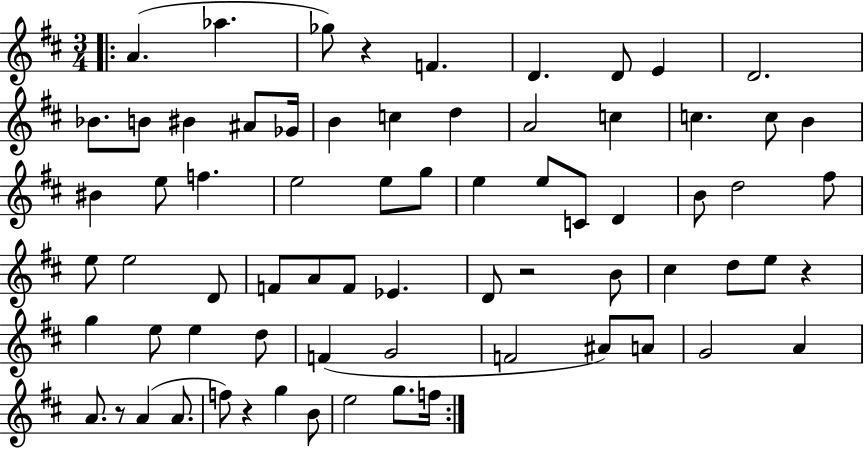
X:1
T:
M:3/4
L:1/8
K:D
|: (A3 _a3 | _g) z2 =F3 | D3 D E2 | D6 |
_B3/2 =B ^B2 ^A _G/2 | B2 =c2 d2 | A4 =c2 | =c3 =c B2 |
^B2 e =f3 | e4 e g | e2 e =C D2 | B d4 f |
e e4 D | =F A =F _E3 | D z4 B | c2 d e z2 |
g2 e e2 d | (=F2 G4 | =F4 ^A) =A | G4 A2 |
A3/2 z (A2 A3/2 | =f) z2 g2 B | e4 g3/2 =f/2 :|